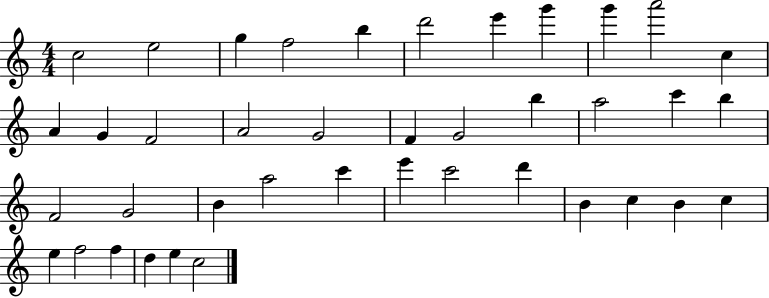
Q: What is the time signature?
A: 4/4